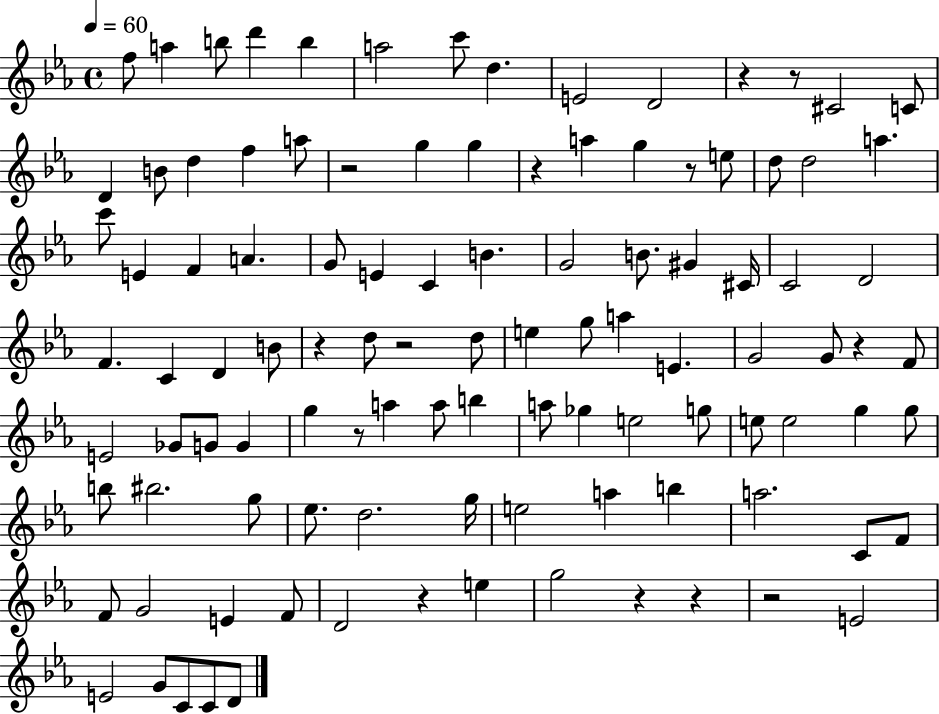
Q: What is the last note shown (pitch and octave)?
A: D4